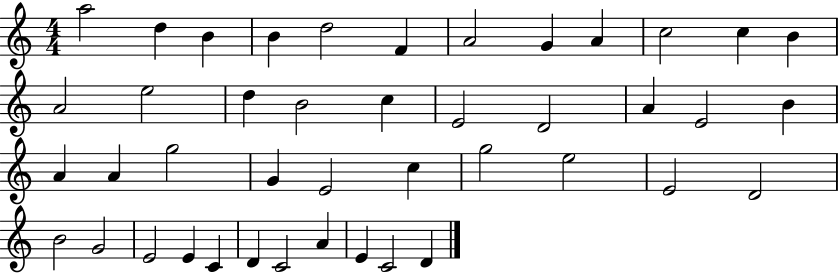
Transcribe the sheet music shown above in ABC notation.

X:1
T:
M:4/4
L:1/8
K:C
a4 d2 B2 | B2 d4 F2 | A4 G2 A2 | c4 c2 B2 |
A4 e4 | d2 B4 c2 | E4 D4 | A2 E4 B2 |
A2 A2 g4 | G2 E4 c2 | g4 e4 | E4 D4 |
B4 G4 | E4 E2 C2 | D2 C4 A2 | E2 C4 D2 |]